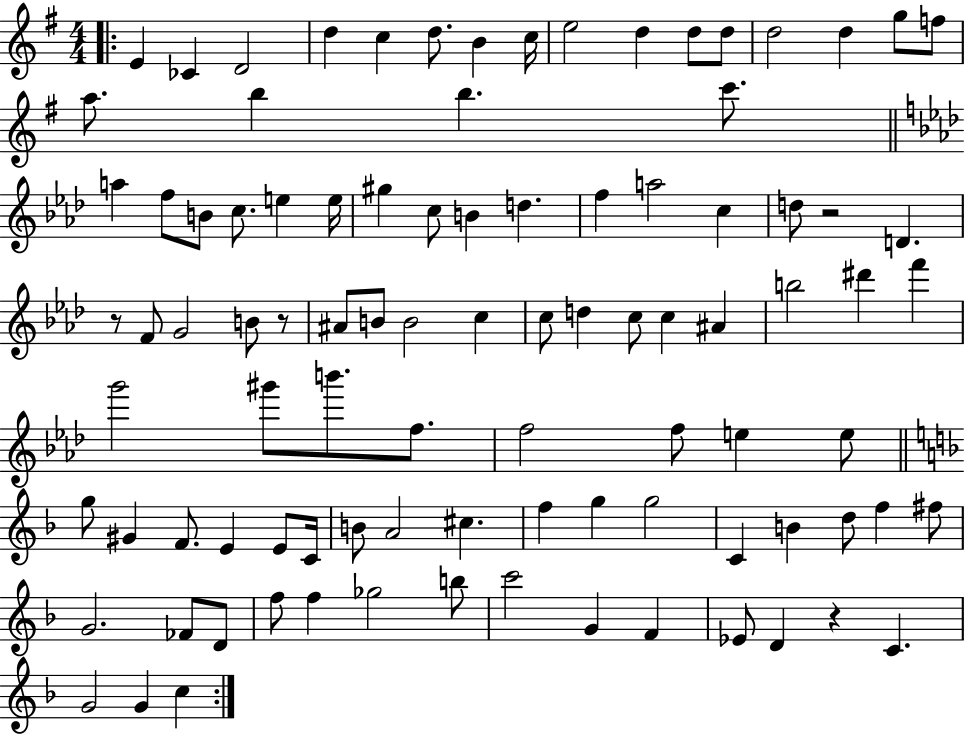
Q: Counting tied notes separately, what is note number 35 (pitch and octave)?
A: D4